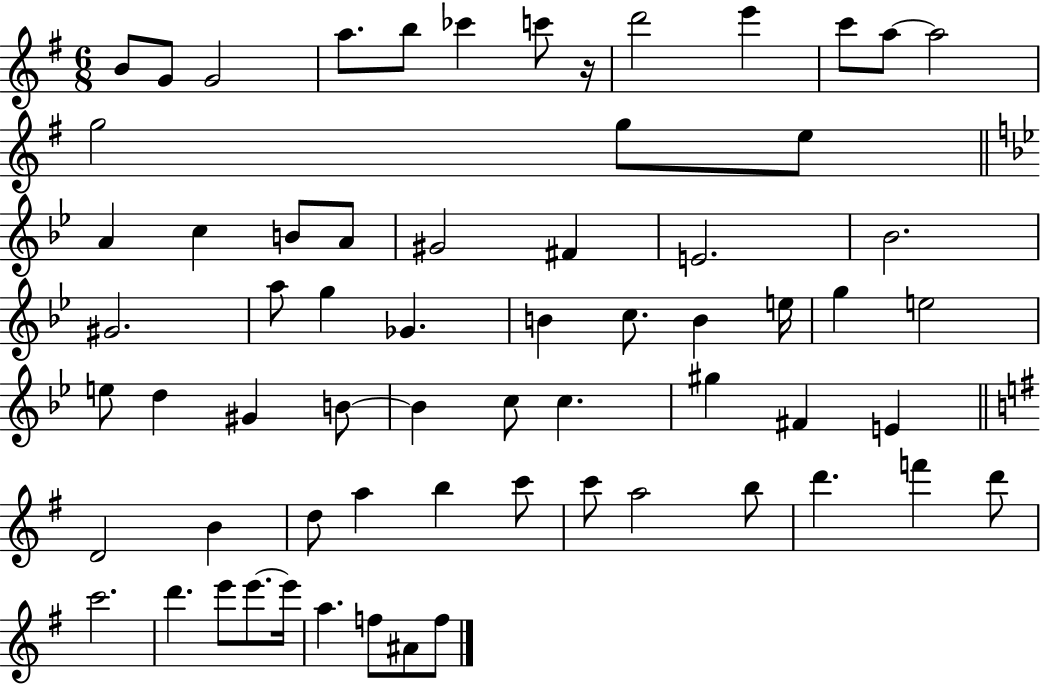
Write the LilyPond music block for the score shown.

{
  \clef treble
  \numericTimeSignature
  \time 6/8
  \key g \major
  b'8 g'8 g'2 | a''8. b''8 ces'''4 c'''8 r16 | d'''2 e'''4 | c'''8 a''8~ a''2 | \break g''2 g''8 e''8 | \bar "||" \break \key bes \major a'4 c''4 b'8 a'8 | gis'2 fis'4 | e'2. | bes'2. | \break gis'2. | a''8 g''4 ges'4. | b'4 c''8. b'4 e''16 | g''4 e''2 | \break e''8 d''4 gis'4 b'8~ | b'4 c''8 c''4. | gis''4 fis'4 e'4 | \bar "||" \break \key e \minor d'2 b'4 | d''8 a''4 b''4 c'''8 | c'''8 a''2 b''8 | d'''4. f'''4 d'''8 | \break c'''2. | d'''4. e'''8 e'''8.~ e'''16 | a''4. f''8 ais'8 f''8 | \bar "|."
}